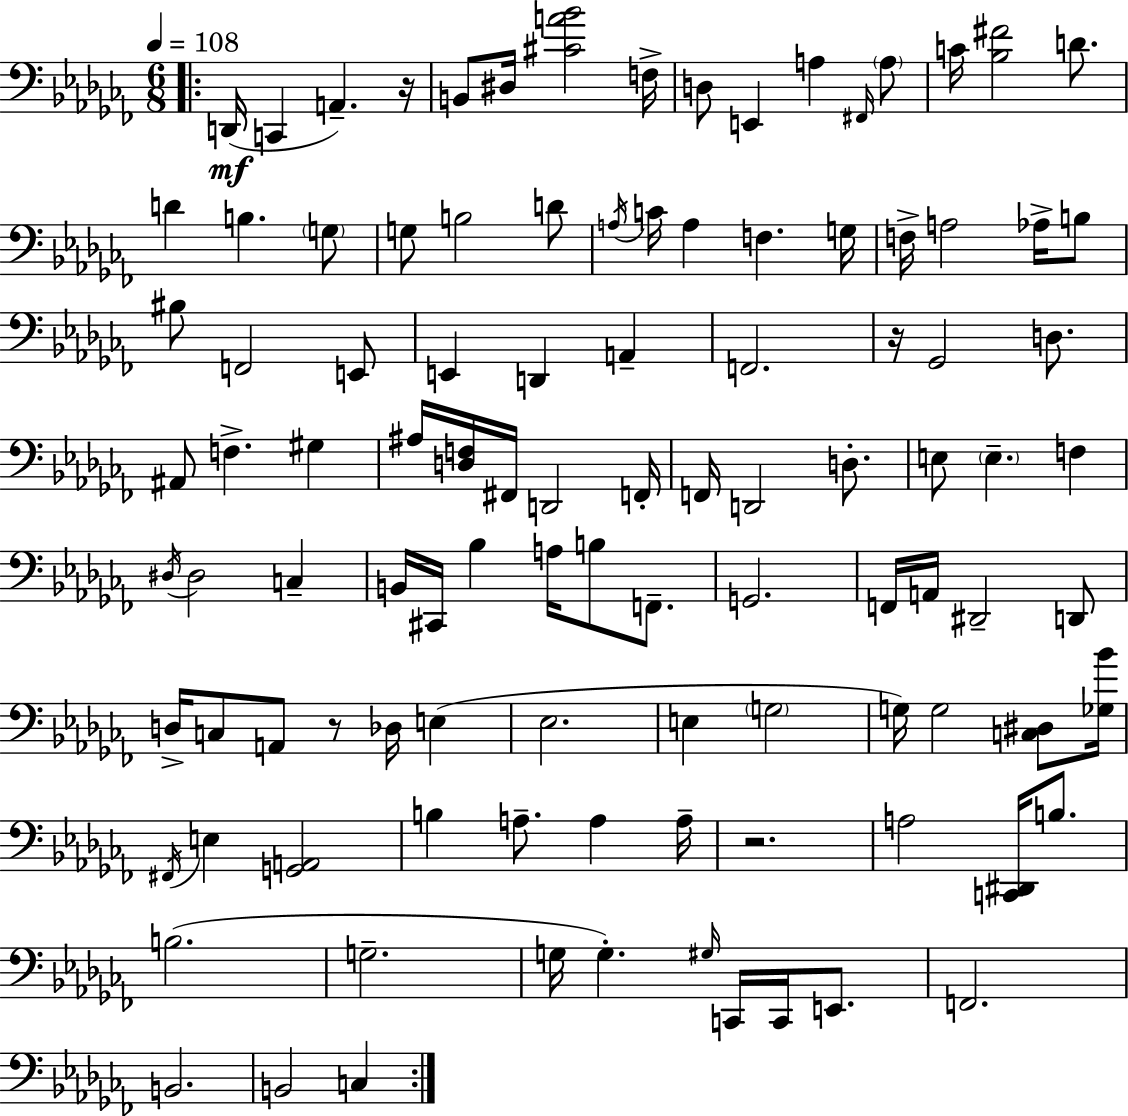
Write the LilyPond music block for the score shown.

{
  \clef bass
  \numericTimeSignature
  \time 6/8
  \key aes \minor
  \tempo 4 = 108
  \repeat volta 2 { \bar ".|:" d,16(\mf c,4 a,4.--) r16 | b,8 dis16 <cis' a' bes'>2 f16-> | d8 e,4 a4 \grace { fis,16 } \parenthesize a8 | c'16 <bes fis'>2 d'8. | \break d'4 b4. \parenthesize g8 | g8 b2 d'8 | \acciaccatura { a16 } c'16 a4 f4. g16 | f16-> a2 aes16-> b8 | \break bis8 f,2 e,8 | e,4 d,4 a,4-- | f,2. | r16 ges,2 d8. | \break ais,8 f4.-> gis4 | ais16 <d f>16 fis,16 d,2 f,16-. | f,16 d,2 d8.-. | e8 \parenthesize e4.-- f4 | \break \acciaccatura { dis16 } dis2 c4-- | b,16 cis,16 bes4 a16 b8 f,8.-- | g,2. | f,16 a,16 dis,2-- d,8 | \break d16-> c8 a,8 r8 des16 e4( | ees2. | e4 \parenthesize g2 | g16) g2 <c dis>8 <ges bes'>16 | \break \acciaccatura { fis,16 } e4 <g, a,>2 | b4 a8.-- a4 a16-- | r2. | a2 <c, dis,>16 b8. | \break b2.( | g2.-- | g16 g4.-.) \grace { gis16 } c,16 c,16 e,8. | f,2. | \break b,2. | b,2 c4 | }
}